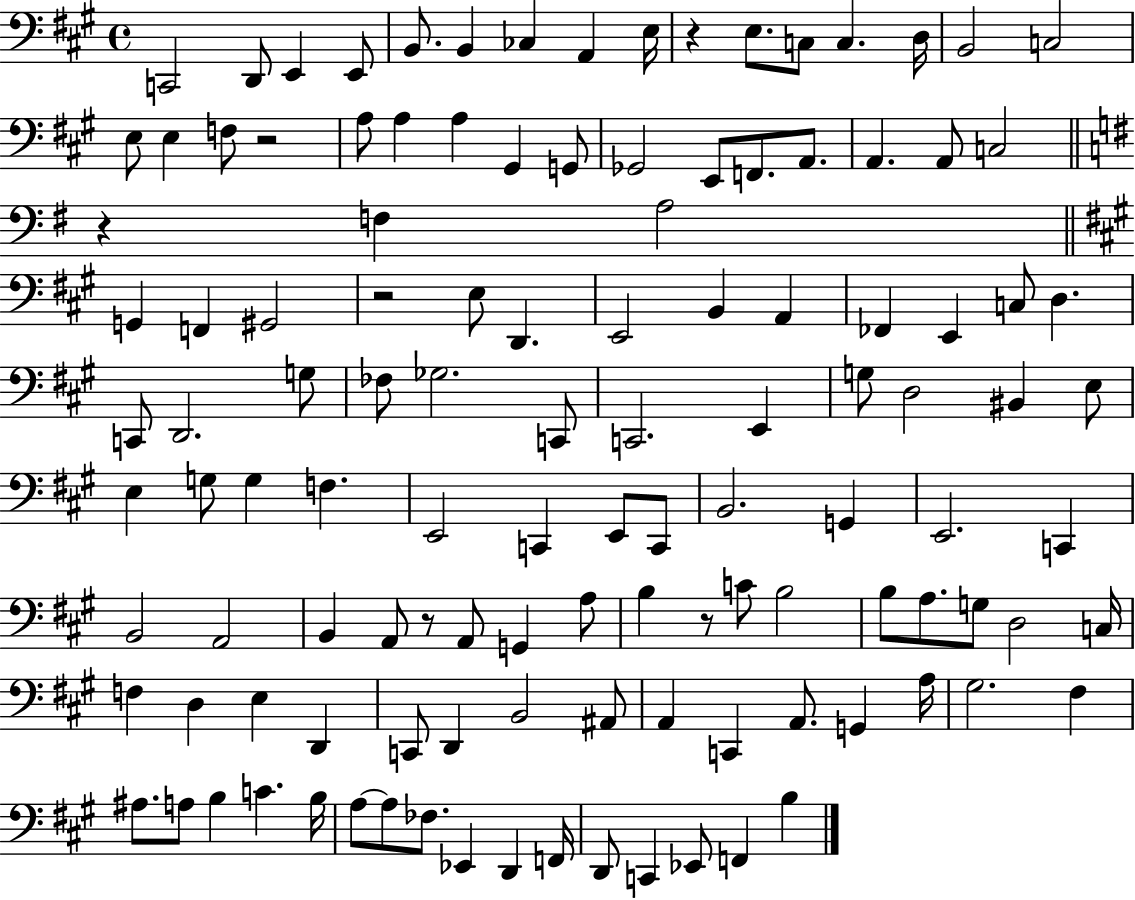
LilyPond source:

{
  \clef bass
  \time 4/4
  \defaultTimeSignature
  \key a \major
  c,2 d,8 e,4 e,8 | b,8. b,4 ces4 a,4 e16 | r4 e8. c8 c4. d16 | b,2 c2 | \break e8 e4 f8 r2 | a8 a4 a4 gis,4 g,8 | ges,2 e,8 f,8. a,8. | a,4. a,8 c2 | \break \bar "||" \break \key g \major r4 f4 a2 | \bar "||" \break \key a \major g,4 f,4 gis,2 | r2 e8 d,4. | e,2 b,4 a,4 | fes,4 e,4 c8 d4. | \break c,8 d,2. g8 | fes8 ges2. c,8 | c,2. e,4 | g8 d2 bis,4 e8 | \break e4 g8 g4 f4. | e,2 c,4 e,8 c,8 | b,2. g,4 | e,2. c,4 | \break b,2 a,2 | b,4 a,8 r8 a,8 g,4 a8 | b4 r8 c'8 b2 | b8 a8. g8 d2 c16 | \break f4 d4 e4 d,4 | c,8 d,4 b,2 ais,8 | a,4 c,4 a,8. g,4 a16 | gis2. fis4 | \break ais8. a8 b4 c'4. b16 | a8~ a8 fes8. ees,4 d,4 f,16 | d,8 c,4 ees,8 f,4 b4 | \bar "|."
}